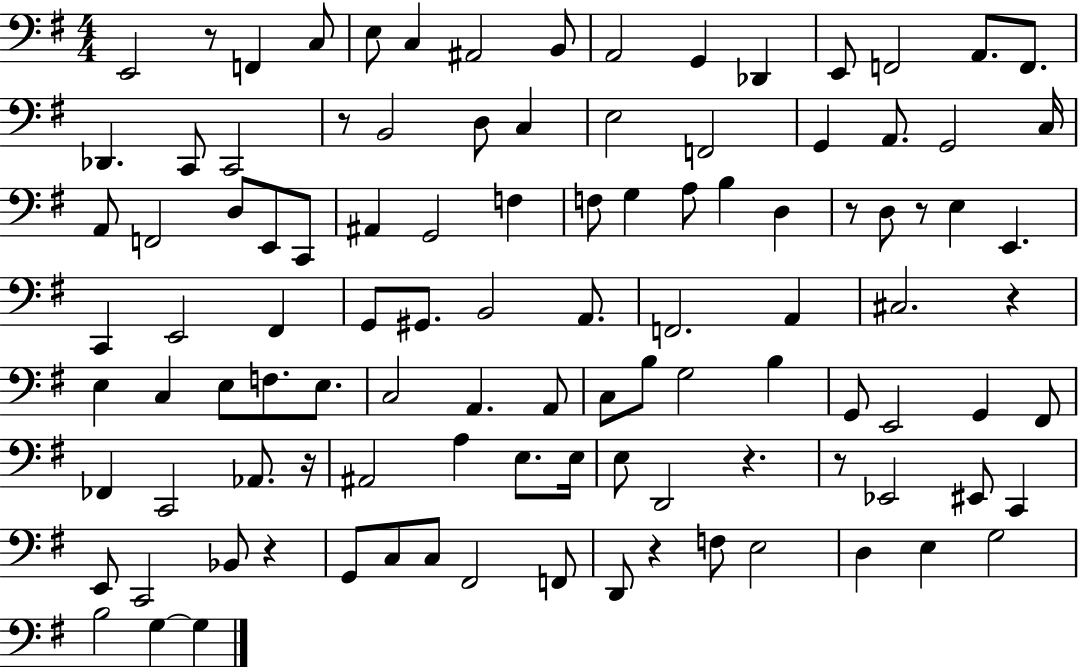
{
  \clef bass
  \numericTimeSignature
  \time 4/4
  \key g \major
  e,2 r8 f,4 c8 | e8 c4 ais,2 b,8 | a,2 g,4 des,4 | e,8 f,2 a,8. f,8. | \break des,4. c,8 c,2 | r8 b,2 d8 c4 | e2 f,2 | g,4 a,8. g,2 c16 | \break a,8 f,2 d8 e,8 c,8 | ais,4 g,2 f4 | f8 g4 a8 b4 d4 | r8 d8 r8 e4 e,4. | \break c,4 e,2 fis,4 | g,8 gis,8. b,2 a,8. | f,2. a,4 | cis2. r4 | \break e4 c4 e8 f8. e8. | c2 a,4. a,8 | c8 b8 g2 b4 | g,8 e,2 g,4 fis,8 | \break fes,4 c,2 aes,8. r16 | ais,2 a4 e8. e16 | e8 d,2 r4. | r8 ees,2 eis,8 c,4 | \break e,8 c,2 bes,8 r4 | g,8 c8 c8 fis,2 f,8 | d,8 r4 f8 e2 | d4 e4 g2 | \break b2 g4~ g4 | \bar "|."
}